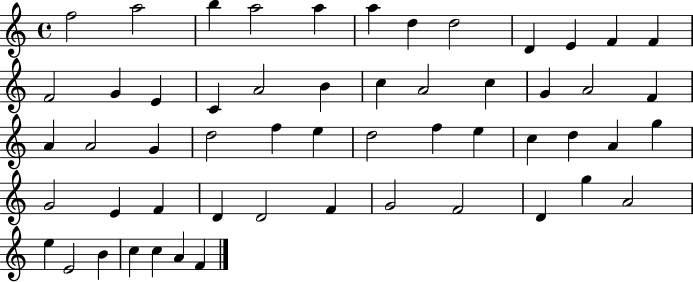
{
  \clef treble
  \time 4/4
  \defaultTimeSignature
  \key c \major
  f''2 a''2 | b''4 a''2 a''4 | a''4 d''4 d''2 | d'4 e'4 f'4 f'4 | \break f'2 g'4 e'4 | c'4 a'2 b'4 | c''4 a'2 c''4 | g'4 a'2 f'4 | \break a'4 a'2 g'4 | d''2 f''4 e''4 | d''2 f''4 e''4 | c''4 d''4 a'4 g''4 | \break g'2 e'4 f'4 | d'4 d'2 f'4 | g'2 f'2 | d'4 g''4 a'2 | \break e''4 e'2 b'4 | c''4 c''4 a'4 f'4 | \bar "|."
}